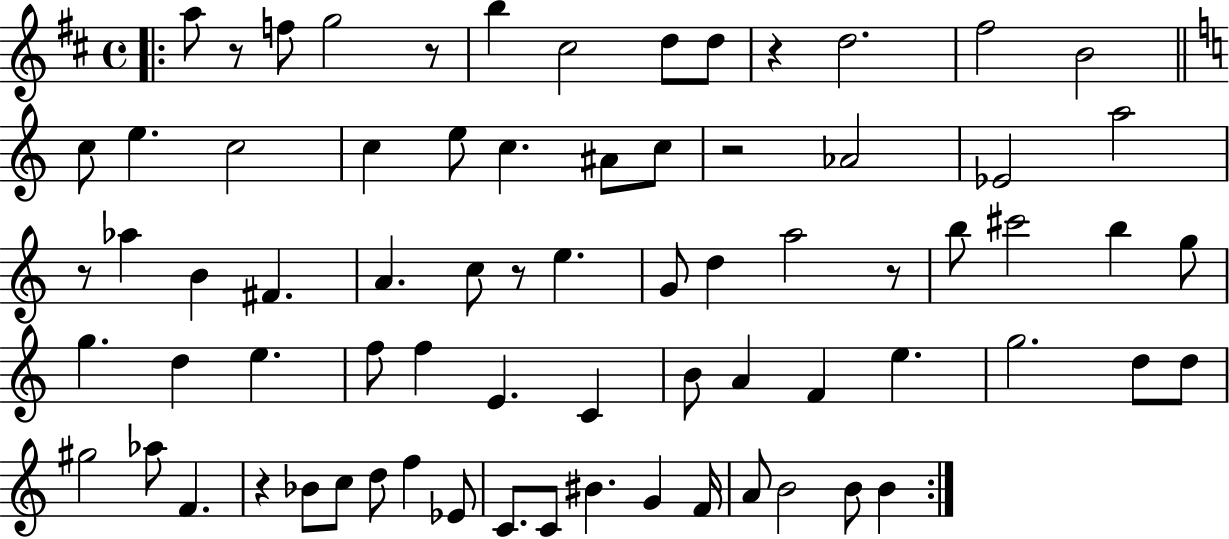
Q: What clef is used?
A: treble